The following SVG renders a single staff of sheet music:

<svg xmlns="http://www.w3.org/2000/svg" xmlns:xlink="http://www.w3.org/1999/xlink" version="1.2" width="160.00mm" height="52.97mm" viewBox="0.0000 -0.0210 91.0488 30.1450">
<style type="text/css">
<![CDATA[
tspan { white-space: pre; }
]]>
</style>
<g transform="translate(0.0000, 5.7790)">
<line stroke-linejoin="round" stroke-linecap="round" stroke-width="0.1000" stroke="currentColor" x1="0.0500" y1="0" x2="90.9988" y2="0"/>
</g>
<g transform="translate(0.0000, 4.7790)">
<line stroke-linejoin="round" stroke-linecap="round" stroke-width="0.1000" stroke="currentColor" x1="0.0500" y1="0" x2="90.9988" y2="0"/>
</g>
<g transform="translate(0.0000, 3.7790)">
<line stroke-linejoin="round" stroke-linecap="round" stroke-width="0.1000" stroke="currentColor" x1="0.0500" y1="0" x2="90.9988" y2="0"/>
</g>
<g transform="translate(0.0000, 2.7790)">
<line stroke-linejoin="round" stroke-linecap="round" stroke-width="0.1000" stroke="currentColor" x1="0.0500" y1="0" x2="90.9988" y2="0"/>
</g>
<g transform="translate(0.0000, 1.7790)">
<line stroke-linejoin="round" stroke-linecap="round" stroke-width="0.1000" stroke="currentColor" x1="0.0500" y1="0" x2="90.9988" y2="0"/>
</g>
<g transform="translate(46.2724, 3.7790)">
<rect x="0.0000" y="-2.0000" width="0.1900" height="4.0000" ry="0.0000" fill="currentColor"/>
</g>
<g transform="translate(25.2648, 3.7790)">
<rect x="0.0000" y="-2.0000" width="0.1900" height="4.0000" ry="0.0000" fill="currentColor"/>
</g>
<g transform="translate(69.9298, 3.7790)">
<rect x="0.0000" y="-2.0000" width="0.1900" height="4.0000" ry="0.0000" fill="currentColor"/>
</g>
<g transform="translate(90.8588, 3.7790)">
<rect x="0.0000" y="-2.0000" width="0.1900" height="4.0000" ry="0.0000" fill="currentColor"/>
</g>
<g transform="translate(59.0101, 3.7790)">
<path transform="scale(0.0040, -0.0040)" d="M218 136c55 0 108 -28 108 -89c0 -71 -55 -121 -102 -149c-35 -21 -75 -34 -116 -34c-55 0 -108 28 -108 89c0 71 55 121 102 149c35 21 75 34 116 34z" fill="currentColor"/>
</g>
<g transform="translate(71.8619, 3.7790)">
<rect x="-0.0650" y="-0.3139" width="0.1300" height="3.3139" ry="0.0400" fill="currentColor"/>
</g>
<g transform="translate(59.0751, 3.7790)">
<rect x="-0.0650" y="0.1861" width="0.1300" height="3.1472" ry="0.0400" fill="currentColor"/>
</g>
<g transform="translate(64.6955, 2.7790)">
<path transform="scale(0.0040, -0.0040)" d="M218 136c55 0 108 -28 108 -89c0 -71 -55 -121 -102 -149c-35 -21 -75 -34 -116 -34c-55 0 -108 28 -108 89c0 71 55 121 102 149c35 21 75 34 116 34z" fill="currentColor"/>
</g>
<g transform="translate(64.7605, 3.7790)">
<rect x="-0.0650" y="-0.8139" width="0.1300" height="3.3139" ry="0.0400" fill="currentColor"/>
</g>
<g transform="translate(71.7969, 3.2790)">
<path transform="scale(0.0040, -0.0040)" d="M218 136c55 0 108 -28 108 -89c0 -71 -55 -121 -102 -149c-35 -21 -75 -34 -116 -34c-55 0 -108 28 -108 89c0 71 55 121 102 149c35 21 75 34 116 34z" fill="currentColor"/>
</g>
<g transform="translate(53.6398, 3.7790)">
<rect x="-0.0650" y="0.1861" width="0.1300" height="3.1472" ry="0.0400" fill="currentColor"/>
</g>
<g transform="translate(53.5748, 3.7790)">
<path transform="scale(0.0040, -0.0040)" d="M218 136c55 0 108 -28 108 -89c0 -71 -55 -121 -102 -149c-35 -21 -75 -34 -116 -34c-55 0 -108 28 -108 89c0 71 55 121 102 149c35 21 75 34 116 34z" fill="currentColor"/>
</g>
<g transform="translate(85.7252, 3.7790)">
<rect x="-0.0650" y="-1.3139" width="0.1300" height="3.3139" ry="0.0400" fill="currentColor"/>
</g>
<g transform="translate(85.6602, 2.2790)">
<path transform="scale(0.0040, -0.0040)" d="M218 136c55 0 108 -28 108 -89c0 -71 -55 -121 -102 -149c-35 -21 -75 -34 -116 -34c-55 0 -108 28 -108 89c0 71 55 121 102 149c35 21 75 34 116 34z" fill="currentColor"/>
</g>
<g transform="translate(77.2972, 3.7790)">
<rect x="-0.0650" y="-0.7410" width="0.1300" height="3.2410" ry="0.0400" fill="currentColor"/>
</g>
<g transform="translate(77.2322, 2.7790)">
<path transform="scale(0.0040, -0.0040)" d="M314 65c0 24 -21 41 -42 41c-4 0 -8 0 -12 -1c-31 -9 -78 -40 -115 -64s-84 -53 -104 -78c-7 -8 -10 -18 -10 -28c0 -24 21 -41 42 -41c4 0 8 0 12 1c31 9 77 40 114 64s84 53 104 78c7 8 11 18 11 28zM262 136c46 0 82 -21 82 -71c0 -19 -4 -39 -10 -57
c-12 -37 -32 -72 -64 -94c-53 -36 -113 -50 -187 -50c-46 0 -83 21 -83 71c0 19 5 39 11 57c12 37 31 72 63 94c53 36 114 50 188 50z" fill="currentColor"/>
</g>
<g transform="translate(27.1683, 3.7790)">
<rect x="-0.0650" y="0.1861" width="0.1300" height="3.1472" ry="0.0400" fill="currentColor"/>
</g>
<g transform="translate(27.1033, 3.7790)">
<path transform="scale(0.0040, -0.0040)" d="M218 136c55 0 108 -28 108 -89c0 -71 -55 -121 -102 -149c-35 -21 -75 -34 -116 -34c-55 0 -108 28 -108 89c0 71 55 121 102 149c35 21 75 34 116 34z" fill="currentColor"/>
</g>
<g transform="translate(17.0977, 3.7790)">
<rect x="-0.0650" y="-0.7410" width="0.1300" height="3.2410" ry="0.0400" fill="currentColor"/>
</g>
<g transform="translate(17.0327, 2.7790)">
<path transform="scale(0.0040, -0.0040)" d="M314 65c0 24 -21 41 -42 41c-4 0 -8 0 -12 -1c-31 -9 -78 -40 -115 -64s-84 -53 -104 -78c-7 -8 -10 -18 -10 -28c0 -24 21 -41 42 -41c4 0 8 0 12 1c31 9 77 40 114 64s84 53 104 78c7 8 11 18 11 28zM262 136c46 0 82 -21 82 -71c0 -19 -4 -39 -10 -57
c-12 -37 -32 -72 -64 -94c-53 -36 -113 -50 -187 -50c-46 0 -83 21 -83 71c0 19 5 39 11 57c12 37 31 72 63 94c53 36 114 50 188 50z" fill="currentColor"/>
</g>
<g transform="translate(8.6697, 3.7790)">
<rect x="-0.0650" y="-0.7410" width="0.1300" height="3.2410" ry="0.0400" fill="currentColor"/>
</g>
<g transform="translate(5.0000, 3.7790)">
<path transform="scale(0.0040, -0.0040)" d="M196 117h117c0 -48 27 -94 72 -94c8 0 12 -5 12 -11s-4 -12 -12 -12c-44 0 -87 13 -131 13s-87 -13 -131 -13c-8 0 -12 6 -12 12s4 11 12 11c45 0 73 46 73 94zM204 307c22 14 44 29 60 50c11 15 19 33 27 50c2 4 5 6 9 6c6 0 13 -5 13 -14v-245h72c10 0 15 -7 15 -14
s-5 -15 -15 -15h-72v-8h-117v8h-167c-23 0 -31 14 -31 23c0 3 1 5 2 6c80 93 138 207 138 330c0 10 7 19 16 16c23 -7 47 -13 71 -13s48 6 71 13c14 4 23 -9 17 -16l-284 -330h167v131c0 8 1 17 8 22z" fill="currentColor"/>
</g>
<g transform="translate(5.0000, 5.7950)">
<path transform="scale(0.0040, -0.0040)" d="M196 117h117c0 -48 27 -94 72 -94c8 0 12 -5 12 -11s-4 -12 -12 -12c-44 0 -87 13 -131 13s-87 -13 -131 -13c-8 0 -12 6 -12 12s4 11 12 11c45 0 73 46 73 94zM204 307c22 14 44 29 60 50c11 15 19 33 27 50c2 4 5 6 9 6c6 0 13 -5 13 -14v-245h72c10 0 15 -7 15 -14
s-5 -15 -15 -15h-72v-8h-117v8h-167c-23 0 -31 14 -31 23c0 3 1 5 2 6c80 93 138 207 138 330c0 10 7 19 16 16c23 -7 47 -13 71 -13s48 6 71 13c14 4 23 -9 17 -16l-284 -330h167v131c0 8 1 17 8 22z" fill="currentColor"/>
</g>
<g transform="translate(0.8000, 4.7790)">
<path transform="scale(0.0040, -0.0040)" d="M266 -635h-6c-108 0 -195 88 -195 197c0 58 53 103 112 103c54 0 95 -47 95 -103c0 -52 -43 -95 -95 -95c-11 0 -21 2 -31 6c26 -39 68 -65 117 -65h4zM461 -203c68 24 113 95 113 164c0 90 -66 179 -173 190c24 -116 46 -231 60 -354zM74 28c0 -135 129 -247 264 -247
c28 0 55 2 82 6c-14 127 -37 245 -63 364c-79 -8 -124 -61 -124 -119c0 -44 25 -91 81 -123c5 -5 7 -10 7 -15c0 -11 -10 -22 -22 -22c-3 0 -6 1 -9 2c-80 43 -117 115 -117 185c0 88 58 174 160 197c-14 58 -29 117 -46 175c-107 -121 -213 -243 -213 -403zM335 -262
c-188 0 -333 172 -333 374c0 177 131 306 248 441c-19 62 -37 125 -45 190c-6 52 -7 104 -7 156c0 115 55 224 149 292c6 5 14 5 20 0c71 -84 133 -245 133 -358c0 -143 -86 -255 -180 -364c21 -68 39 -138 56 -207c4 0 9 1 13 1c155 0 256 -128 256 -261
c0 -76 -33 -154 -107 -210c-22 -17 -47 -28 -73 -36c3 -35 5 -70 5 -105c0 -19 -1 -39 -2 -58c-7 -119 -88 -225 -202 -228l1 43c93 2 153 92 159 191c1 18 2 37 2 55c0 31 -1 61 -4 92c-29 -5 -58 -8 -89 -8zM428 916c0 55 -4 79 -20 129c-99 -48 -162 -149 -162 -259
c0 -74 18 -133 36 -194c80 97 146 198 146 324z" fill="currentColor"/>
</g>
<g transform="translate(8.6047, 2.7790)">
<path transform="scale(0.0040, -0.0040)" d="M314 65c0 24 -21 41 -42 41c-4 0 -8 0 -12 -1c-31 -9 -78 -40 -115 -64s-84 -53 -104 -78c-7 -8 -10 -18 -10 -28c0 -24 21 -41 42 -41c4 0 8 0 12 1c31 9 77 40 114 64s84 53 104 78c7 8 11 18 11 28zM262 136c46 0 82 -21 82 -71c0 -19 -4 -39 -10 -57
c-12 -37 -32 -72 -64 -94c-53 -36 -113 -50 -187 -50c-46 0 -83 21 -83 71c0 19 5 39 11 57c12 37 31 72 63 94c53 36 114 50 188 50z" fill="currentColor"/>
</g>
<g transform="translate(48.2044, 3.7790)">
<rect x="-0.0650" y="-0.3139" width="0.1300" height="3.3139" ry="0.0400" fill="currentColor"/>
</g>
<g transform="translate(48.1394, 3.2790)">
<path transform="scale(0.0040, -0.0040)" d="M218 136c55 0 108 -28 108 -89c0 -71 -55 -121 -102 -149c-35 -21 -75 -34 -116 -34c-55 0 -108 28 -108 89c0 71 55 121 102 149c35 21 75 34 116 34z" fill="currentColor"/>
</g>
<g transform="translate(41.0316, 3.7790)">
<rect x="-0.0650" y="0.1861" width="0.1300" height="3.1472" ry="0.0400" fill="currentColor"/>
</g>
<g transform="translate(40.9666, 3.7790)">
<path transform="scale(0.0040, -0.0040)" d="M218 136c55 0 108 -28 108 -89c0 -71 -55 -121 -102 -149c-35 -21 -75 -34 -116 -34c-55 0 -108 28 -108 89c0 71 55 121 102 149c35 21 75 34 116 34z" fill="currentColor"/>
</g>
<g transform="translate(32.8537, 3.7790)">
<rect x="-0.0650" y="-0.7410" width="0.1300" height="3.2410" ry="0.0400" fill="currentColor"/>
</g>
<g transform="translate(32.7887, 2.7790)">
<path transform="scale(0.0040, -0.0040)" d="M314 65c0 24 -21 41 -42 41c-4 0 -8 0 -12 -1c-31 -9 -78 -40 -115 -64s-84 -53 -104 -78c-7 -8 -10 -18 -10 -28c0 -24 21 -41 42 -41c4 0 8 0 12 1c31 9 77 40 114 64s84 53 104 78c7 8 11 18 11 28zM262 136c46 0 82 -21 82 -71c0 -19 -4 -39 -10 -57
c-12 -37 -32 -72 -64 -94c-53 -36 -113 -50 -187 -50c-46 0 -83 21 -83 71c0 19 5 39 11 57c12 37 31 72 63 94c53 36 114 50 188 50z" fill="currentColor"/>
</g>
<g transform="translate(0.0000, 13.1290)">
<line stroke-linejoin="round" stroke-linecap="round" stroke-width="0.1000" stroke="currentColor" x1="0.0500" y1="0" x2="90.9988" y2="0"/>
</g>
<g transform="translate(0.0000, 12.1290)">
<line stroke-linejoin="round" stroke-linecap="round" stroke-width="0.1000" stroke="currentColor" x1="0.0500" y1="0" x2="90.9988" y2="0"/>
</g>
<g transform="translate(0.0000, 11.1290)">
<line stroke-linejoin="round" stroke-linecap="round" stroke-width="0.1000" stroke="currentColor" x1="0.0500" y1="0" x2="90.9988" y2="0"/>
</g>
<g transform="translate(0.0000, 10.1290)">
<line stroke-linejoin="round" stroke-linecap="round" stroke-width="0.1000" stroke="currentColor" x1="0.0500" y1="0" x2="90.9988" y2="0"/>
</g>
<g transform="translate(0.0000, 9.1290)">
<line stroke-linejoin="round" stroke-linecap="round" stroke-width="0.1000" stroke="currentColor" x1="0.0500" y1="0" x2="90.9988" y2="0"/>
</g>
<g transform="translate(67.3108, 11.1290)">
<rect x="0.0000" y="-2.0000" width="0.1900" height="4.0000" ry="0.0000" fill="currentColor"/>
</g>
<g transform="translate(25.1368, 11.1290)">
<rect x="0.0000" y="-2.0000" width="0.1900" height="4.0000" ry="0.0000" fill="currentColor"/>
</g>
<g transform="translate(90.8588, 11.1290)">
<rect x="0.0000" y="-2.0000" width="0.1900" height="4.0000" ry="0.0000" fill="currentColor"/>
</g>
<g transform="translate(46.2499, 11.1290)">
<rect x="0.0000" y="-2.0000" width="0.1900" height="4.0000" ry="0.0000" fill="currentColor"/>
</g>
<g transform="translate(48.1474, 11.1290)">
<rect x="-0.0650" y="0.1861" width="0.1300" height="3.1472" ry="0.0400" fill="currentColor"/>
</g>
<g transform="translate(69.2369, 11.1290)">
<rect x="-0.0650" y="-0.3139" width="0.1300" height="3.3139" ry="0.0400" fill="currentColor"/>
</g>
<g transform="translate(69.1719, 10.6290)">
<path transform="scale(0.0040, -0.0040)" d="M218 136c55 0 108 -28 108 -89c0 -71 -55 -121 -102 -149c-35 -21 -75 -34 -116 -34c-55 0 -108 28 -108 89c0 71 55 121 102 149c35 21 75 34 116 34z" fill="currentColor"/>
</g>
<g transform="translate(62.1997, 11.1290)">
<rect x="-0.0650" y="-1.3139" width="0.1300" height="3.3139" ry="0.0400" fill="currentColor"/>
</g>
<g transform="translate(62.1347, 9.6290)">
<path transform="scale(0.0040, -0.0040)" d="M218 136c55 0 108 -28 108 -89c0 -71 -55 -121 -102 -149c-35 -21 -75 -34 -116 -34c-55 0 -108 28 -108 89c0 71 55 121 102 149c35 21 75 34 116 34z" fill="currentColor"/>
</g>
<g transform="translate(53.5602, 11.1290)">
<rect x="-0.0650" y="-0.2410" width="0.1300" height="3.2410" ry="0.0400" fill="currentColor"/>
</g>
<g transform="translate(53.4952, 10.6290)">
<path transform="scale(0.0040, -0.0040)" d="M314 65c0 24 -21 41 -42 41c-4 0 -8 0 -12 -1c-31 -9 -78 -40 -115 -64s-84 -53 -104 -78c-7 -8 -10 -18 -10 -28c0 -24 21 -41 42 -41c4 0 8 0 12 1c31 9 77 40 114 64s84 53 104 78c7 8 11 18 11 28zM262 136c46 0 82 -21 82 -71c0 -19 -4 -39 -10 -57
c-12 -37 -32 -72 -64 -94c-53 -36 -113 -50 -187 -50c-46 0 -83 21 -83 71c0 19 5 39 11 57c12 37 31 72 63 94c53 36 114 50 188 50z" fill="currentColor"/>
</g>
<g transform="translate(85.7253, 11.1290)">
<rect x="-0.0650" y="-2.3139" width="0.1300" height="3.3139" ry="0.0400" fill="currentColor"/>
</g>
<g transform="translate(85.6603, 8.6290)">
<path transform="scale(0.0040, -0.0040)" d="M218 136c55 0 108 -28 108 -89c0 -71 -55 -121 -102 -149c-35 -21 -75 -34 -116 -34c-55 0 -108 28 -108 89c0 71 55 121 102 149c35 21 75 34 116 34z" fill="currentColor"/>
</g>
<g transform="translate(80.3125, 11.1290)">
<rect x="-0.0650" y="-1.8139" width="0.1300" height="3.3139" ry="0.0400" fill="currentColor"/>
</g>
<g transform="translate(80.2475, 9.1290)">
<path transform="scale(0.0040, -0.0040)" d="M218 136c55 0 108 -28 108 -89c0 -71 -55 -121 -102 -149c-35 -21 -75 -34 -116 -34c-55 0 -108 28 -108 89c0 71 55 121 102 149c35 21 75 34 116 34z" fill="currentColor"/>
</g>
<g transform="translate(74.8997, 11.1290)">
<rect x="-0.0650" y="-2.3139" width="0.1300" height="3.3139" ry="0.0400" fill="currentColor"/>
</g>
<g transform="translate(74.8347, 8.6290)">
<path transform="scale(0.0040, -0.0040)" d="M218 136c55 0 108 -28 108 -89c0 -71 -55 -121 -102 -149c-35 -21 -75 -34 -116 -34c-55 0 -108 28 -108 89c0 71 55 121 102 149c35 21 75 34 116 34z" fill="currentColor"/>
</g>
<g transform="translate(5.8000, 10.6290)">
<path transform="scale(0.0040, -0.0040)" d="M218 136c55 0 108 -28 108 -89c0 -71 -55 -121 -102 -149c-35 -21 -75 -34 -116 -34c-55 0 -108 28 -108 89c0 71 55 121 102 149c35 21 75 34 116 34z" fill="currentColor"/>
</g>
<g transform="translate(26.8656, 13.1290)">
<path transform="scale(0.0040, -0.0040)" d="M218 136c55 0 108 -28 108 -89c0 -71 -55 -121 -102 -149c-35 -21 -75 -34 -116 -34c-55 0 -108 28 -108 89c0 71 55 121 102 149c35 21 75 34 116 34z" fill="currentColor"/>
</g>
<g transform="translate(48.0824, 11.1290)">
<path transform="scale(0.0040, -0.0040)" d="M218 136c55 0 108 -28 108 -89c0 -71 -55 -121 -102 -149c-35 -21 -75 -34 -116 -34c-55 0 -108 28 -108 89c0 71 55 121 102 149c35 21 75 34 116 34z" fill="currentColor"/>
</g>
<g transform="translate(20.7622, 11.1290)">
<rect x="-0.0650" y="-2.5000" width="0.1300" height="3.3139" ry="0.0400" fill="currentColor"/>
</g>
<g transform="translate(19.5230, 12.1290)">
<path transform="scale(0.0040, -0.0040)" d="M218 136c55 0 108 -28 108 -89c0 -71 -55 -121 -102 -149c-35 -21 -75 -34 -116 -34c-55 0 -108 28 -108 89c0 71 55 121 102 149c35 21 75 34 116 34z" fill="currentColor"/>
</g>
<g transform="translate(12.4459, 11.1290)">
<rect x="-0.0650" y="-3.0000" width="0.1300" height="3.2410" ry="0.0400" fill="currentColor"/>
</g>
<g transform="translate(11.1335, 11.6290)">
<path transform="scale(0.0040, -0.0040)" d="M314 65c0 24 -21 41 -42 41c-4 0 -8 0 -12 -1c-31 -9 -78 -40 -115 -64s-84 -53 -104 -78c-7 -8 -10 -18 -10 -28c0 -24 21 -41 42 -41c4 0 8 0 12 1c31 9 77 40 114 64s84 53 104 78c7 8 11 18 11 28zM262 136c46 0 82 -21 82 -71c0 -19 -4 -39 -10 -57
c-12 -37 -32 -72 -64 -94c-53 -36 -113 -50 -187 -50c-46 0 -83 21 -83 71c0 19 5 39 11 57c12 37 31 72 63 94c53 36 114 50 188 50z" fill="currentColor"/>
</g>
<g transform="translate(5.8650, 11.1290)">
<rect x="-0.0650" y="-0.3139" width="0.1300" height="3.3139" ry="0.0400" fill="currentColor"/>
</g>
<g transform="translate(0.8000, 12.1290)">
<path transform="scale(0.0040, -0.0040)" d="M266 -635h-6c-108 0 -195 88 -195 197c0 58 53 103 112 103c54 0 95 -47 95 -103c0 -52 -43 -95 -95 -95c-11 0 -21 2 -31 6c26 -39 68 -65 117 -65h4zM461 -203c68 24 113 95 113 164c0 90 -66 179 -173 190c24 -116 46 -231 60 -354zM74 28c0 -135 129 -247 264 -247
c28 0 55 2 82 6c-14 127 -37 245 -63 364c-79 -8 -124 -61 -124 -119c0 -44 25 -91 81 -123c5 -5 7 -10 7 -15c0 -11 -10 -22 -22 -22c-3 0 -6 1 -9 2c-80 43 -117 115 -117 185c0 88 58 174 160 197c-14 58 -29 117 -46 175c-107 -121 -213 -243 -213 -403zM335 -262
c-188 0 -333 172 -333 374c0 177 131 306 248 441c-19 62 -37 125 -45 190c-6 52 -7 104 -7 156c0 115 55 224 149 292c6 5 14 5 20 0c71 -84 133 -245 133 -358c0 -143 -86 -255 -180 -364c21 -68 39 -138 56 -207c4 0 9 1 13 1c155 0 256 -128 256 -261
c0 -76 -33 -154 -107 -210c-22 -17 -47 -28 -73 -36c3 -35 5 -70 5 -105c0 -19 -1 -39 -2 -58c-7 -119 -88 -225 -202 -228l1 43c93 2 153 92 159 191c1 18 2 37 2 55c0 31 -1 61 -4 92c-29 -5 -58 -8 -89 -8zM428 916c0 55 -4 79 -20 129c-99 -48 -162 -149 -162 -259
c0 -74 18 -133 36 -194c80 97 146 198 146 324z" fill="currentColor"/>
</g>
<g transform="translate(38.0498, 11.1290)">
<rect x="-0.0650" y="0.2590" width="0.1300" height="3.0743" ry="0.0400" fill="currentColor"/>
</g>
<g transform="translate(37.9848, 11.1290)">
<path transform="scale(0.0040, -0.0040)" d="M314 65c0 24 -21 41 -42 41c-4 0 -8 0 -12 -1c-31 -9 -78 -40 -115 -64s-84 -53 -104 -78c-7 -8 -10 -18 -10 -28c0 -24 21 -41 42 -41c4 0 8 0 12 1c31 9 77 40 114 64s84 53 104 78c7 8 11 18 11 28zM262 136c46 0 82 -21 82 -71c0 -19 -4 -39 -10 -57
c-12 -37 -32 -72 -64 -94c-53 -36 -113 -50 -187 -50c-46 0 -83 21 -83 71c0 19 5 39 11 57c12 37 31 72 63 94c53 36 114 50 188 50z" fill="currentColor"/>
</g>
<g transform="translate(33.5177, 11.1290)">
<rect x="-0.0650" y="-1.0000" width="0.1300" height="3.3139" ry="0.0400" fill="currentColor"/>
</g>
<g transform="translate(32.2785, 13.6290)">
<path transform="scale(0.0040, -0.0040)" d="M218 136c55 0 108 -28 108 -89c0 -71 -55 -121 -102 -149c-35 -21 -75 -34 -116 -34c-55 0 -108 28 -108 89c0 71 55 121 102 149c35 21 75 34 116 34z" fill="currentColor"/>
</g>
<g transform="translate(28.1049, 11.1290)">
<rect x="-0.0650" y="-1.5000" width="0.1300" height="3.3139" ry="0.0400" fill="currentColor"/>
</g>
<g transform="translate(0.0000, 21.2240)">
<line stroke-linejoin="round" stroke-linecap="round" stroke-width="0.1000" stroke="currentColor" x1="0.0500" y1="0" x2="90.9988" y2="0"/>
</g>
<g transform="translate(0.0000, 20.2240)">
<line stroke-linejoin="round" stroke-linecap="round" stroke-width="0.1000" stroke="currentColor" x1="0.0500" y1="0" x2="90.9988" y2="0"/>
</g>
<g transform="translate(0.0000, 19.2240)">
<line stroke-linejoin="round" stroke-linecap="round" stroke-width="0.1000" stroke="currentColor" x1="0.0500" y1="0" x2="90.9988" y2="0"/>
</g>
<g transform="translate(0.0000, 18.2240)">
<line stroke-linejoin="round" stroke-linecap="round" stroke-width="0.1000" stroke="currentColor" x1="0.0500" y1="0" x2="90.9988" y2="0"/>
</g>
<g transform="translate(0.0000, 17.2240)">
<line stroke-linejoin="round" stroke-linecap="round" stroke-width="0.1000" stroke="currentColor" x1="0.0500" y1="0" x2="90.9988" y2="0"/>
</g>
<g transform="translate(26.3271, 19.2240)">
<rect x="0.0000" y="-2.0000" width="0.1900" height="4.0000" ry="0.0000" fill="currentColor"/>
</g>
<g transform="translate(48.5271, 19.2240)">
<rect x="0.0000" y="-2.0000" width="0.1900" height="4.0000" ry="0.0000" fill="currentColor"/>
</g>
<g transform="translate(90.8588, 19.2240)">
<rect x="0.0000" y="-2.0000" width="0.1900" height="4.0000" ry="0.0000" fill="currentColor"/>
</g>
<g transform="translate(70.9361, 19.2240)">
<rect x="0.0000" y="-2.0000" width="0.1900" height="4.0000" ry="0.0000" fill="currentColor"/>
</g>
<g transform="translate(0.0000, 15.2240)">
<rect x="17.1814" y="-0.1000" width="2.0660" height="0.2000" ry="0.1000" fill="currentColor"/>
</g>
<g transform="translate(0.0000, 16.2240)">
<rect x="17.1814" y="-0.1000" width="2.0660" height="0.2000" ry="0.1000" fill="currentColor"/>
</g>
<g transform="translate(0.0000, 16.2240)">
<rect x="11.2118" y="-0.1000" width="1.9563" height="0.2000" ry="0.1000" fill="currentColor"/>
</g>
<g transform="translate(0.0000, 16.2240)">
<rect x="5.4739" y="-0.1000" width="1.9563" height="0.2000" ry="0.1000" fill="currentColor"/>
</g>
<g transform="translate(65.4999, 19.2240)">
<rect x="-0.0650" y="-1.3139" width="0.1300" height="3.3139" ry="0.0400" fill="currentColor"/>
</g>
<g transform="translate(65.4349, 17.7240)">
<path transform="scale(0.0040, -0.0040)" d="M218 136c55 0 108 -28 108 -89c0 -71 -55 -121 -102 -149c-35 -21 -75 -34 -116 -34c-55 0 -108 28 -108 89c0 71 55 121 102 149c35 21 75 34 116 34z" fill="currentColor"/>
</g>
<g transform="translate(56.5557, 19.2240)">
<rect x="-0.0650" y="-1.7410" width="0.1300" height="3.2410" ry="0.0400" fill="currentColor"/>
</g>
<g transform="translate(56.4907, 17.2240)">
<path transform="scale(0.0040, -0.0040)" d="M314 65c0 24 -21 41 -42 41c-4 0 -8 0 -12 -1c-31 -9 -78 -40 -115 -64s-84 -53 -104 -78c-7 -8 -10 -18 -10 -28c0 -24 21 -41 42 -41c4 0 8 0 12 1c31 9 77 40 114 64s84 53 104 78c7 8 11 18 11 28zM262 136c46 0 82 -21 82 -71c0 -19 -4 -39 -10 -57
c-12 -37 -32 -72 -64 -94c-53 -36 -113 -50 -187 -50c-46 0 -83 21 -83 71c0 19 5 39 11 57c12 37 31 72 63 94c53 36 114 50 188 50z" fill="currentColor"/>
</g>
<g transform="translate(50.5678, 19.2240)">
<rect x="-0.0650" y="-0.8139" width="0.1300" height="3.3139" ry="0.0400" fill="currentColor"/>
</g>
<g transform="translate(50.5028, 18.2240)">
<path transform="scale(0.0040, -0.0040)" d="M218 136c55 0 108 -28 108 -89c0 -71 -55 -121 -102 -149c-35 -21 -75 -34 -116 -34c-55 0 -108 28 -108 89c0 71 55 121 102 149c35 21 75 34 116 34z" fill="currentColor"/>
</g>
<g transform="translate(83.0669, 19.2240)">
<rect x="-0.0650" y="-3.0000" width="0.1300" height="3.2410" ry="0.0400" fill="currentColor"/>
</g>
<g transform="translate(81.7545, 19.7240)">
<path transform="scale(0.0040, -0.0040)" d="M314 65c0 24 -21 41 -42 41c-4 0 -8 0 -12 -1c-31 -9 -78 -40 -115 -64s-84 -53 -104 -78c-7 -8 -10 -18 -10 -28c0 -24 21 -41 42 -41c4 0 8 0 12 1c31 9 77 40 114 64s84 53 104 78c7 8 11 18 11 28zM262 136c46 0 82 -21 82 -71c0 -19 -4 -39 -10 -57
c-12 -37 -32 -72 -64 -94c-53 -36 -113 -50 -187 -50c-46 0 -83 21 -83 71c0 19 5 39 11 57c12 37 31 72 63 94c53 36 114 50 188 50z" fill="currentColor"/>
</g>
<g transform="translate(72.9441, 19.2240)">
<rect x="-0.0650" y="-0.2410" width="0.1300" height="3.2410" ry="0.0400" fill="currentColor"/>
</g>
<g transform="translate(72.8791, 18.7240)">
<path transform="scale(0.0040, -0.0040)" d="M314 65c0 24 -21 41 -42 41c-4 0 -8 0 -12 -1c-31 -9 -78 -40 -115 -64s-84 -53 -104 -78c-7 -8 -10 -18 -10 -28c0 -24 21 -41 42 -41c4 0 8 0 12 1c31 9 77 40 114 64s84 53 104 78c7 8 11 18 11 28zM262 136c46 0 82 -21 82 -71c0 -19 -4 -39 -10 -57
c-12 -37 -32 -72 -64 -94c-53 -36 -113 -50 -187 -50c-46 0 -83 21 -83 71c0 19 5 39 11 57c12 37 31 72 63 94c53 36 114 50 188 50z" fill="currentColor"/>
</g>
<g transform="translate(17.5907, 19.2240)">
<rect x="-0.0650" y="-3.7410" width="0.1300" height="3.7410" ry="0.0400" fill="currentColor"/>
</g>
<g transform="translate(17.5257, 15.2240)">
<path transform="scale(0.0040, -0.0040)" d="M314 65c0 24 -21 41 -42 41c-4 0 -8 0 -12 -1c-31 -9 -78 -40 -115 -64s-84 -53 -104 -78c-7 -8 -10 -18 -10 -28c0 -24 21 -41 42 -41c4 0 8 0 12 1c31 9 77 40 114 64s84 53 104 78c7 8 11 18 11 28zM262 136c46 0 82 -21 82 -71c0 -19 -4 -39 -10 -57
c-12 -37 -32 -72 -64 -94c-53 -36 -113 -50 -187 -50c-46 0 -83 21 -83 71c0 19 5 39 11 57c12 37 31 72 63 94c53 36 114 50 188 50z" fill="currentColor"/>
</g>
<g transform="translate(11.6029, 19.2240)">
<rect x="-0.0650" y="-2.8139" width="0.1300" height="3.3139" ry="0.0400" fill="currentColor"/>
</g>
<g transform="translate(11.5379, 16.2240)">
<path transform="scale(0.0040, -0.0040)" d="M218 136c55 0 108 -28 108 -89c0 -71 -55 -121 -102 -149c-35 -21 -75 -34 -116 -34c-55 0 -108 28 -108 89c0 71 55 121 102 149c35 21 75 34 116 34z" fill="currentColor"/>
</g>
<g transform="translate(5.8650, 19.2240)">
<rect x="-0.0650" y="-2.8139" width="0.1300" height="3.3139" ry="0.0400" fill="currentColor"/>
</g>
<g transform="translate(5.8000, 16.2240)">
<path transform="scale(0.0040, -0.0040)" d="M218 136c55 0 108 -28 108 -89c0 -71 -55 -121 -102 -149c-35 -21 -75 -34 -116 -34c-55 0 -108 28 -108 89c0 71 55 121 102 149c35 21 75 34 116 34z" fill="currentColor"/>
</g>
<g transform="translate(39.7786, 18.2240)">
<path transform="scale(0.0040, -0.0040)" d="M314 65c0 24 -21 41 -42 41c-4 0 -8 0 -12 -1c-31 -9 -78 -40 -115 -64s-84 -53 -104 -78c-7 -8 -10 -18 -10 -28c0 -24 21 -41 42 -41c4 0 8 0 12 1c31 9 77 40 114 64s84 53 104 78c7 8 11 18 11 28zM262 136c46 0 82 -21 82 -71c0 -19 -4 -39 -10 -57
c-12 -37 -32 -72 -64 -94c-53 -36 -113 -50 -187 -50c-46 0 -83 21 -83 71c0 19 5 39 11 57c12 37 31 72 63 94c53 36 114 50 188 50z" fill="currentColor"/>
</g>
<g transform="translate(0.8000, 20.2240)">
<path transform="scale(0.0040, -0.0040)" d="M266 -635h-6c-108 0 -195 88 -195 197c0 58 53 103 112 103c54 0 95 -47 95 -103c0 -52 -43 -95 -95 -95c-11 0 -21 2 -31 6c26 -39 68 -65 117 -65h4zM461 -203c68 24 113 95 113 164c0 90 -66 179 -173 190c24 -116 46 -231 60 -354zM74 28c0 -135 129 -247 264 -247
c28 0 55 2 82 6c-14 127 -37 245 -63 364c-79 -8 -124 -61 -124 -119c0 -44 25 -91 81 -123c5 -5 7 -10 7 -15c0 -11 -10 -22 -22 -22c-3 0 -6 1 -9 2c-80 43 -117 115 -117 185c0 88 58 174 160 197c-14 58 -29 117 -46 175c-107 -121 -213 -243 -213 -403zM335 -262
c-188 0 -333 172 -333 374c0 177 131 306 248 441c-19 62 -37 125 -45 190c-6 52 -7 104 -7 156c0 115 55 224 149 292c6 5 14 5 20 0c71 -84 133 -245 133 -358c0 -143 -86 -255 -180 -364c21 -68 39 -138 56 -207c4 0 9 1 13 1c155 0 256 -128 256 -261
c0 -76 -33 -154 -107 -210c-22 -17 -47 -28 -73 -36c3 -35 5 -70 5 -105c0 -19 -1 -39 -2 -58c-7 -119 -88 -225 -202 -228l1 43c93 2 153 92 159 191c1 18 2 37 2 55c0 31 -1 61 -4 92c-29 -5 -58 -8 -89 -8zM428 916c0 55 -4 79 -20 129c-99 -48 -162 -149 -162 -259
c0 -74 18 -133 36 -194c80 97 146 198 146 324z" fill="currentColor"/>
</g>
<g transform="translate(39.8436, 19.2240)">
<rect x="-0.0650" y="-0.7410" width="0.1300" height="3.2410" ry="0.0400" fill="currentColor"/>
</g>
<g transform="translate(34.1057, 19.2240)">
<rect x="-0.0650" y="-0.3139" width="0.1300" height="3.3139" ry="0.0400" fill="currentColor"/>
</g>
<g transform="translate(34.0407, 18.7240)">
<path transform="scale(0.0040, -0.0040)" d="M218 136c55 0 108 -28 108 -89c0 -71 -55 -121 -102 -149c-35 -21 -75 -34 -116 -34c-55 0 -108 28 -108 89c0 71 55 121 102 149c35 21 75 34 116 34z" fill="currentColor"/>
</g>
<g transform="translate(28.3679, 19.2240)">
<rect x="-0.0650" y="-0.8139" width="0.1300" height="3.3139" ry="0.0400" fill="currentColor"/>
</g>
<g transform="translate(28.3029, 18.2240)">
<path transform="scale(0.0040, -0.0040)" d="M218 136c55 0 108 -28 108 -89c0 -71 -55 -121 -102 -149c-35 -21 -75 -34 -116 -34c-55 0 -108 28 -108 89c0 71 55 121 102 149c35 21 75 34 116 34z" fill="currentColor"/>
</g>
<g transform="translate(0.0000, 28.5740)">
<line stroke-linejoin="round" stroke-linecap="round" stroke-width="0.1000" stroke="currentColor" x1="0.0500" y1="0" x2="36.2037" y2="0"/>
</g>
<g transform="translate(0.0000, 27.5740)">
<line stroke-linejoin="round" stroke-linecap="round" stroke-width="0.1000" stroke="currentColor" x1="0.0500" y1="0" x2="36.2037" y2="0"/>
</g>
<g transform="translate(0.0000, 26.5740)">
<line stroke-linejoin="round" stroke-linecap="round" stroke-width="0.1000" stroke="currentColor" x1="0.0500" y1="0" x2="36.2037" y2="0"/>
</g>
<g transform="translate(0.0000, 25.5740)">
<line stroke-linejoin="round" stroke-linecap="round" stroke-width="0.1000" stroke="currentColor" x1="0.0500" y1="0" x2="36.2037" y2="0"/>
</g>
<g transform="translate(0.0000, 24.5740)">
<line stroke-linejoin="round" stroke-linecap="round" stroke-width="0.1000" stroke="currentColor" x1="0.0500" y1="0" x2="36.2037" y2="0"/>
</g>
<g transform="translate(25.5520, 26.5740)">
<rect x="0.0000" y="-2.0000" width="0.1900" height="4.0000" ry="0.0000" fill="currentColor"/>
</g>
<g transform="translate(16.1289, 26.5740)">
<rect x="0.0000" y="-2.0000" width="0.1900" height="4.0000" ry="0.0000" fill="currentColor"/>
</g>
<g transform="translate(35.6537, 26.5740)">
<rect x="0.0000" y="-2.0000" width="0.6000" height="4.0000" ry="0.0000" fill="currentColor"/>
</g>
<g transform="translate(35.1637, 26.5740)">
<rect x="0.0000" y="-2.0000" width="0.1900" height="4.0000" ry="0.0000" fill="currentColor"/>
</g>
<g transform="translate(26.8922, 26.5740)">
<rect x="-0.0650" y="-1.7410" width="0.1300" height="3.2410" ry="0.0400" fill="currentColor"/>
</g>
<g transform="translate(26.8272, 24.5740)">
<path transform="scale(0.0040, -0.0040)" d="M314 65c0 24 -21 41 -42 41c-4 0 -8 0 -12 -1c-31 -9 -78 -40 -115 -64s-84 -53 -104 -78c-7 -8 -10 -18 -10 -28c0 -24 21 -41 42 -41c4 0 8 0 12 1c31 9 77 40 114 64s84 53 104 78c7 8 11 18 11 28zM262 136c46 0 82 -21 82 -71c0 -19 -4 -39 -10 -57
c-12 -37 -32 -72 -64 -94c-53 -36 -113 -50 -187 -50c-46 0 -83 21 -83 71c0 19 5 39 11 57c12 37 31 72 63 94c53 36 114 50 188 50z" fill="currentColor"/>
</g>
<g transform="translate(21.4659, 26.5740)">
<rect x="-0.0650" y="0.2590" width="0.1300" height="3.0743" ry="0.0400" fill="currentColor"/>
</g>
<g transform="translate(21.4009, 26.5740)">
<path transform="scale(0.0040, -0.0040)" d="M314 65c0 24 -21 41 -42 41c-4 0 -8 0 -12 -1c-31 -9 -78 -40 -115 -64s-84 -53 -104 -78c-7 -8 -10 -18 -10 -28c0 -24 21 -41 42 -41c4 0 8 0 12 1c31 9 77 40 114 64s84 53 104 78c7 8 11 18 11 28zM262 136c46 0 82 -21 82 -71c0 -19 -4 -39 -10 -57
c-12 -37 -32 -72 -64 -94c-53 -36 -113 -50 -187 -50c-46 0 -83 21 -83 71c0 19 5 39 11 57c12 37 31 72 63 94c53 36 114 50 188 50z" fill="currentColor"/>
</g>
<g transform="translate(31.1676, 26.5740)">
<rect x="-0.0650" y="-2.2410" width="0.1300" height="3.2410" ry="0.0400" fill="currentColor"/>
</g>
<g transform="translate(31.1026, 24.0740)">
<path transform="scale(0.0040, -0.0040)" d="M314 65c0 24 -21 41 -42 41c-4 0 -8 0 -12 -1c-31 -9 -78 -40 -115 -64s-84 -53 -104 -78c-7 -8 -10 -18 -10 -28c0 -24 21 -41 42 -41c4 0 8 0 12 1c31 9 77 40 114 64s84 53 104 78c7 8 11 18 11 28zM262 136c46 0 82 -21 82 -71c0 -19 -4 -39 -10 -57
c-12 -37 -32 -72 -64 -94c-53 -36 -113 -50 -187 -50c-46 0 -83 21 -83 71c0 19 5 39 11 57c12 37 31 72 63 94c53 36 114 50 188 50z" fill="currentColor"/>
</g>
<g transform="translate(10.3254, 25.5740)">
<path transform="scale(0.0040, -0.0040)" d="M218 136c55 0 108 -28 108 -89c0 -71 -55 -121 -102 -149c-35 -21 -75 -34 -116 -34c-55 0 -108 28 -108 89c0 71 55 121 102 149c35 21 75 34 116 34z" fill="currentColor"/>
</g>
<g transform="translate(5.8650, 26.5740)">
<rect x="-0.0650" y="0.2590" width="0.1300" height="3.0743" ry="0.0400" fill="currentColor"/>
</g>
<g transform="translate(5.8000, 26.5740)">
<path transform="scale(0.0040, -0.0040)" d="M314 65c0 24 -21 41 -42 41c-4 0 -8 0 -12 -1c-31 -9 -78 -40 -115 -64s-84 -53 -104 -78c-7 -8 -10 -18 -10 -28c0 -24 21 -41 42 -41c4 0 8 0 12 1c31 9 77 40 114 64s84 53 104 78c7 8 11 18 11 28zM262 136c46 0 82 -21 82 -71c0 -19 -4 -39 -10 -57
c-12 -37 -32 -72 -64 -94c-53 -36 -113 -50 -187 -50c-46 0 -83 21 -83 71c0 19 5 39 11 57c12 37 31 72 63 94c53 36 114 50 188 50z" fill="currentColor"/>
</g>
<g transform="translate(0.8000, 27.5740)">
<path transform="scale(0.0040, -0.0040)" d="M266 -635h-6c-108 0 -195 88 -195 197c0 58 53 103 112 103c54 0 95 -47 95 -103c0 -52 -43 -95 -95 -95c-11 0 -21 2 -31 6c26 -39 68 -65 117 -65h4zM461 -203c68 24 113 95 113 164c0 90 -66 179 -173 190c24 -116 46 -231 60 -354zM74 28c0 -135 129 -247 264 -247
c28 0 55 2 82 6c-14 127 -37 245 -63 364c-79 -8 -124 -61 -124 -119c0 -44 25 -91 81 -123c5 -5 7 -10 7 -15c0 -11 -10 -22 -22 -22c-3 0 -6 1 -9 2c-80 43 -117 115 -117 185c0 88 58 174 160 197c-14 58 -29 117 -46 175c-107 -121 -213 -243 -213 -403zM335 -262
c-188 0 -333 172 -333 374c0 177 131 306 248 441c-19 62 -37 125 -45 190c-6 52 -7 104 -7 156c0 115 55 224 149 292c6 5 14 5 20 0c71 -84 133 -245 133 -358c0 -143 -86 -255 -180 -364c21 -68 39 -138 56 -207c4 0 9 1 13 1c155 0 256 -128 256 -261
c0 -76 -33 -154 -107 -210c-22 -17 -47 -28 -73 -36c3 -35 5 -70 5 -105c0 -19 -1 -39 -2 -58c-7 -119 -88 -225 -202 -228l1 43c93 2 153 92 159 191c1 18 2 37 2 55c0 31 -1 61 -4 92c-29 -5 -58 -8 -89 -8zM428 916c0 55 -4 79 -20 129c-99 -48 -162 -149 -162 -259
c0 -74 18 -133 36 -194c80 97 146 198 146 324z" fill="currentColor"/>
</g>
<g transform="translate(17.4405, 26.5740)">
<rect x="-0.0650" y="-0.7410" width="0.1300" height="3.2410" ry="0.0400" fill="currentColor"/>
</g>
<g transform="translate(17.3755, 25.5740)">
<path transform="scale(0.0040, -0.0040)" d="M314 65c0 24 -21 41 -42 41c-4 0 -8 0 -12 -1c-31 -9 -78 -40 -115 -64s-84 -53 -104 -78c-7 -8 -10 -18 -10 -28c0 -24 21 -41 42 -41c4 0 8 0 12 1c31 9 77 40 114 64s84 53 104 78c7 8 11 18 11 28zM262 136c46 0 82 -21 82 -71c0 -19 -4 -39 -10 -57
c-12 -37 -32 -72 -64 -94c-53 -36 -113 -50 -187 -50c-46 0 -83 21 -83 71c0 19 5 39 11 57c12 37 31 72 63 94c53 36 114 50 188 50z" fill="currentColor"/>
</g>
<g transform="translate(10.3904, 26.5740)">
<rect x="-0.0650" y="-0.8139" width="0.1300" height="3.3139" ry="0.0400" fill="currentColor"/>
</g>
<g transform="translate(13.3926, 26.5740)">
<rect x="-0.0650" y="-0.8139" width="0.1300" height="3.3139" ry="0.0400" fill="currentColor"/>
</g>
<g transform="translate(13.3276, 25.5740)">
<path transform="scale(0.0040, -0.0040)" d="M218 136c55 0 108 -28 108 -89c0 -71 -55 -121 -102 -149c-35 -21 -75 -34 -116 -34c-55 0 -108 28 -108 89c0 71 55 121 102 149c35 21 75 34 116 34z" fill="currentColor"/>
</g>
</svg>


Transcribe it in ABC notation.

X:1
T:
M:4/4
L:1/8
K:C
d4 d4 | B2 d4 B2 | c2 B2 B2 d2 | c2 d4 e2 |
c2 A4 G2 | E2 D2 B4 | B2 c4 e2 | c2 g2 f2 g2 |
a2 a2 c'4 | d2 c2 d4 | d2 f4 e2 | c4 A4 |
B4 d2 d2 | d4 B4 | f4 g4 |]